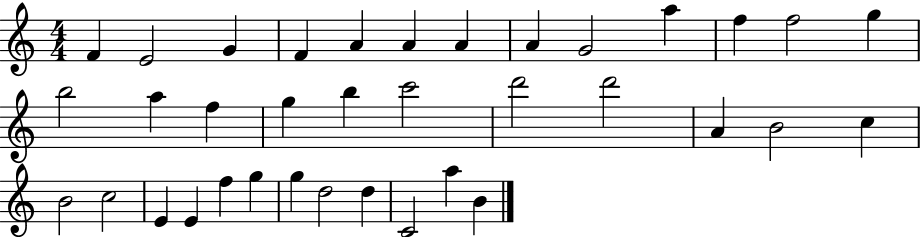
X:1
T:
M:4/4
L:1/8
K:C
F2 E4 G2 | F2 A2 A2 A2 | A2 G4 a2 | f2 f4 g2 |
b4 a2 f2 | g2 b2 c'4 | d'4 d'4 | A2 B4 c2 |
B4 c4 | E2 E2 f2 g2 | g2 d4 d2 | C4 a2 B2 |]